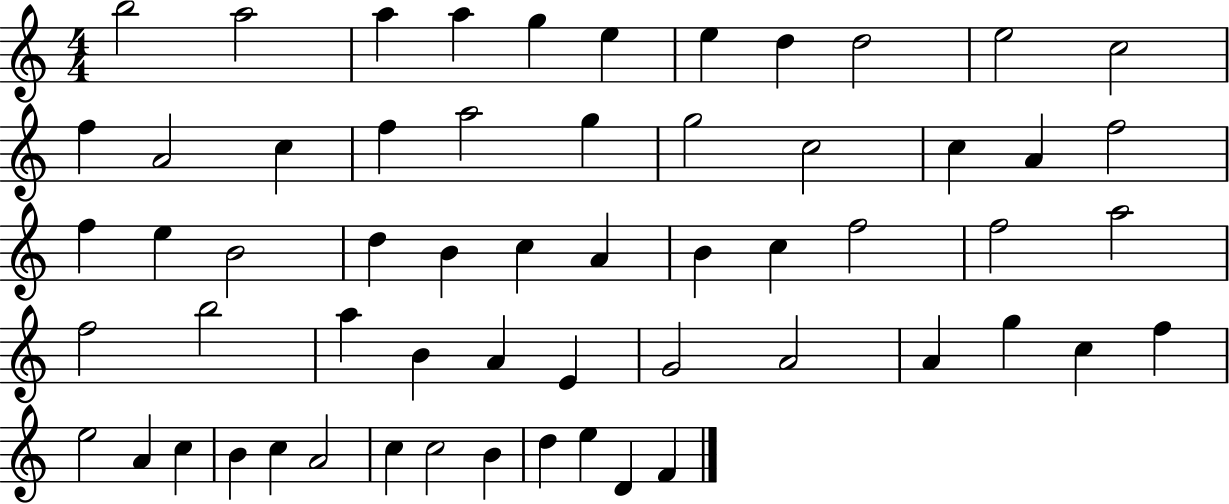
B5/h A5/h A5/q A5/q G5/q E5/q E5/q D5/q D5/h E5/h C5/h F5/q A4/h C5/q F5/q A5/h G5/q G5/h C5/h C5/q A4/q F5/h F5/q E5/q B4/h D5/q B4/q C5/q A4/q B4/q C5/q F5/h F5/h A5/h F5/h B5/h A5/q B4/q A4/q E4/q G4/h A4/h A4/q G5/q C5/q F5/q E5/h A4/q C5/q B4/q C5/q A4/h C5/q C5/h B4/q D5/q E5/q D4/q F4/q